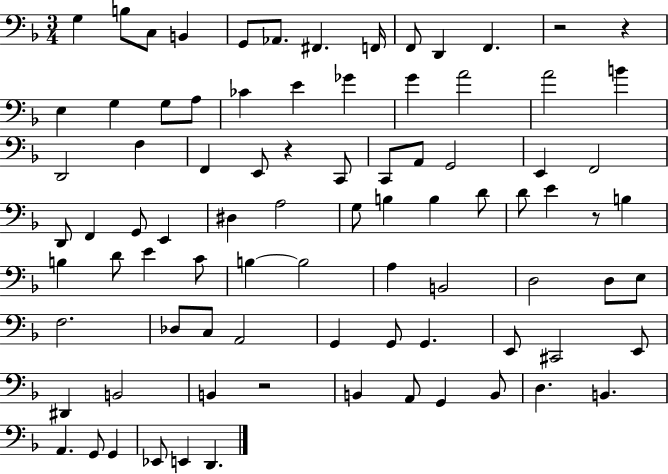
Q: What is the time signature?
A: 3/4